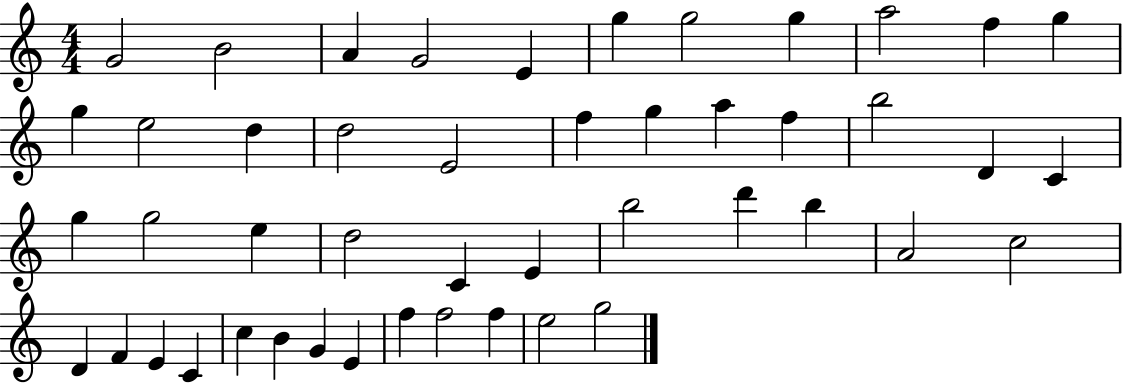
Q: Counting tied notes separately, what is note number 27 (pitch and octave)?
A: D5